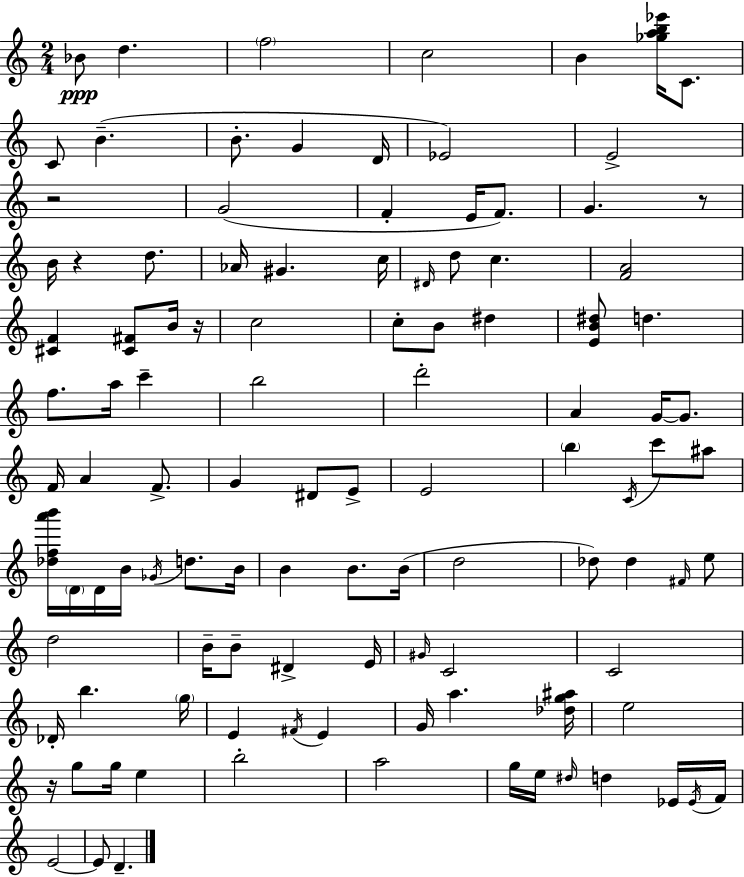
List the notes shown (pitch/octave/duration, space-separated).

Bb4/e D5/q. F5/h C5/h B4/q [Gb5,A5,B5,Eb6]/s C4/e. C4/e B4/q. B4/e. G4/q D4/s Eb4/h E4/h R/h G4/h F4/q E4/s F4/e. G4/q. R/e B4/s R/q D5/e. Ab4/s G#4/q. C5/s {D#4/s} D5/e C5/q. [F4,A4]/h [C#4,F4]/q [C#4,F#4]/e B4/s R/s C5/h C5/e B4/e D#5/q [E4,B4,D#5]/e D5/q. F5/e. A5/s C6/q B5/h D6/h A4/q G4/s G4/e. F4/s A4/q F4/e. G4/q D#4/e E4/e E4/h B5/q {C4/s} C6/e A#5/e [Db5,F5,A6,B6]/s D4/s D4/s B4/s {Gb4/s} D5/e. B4/s B4/q B4/e. B4/s D5/h Db5/e Db5/q {F#4/s} E5/e D5/h B4/s B4/e D#4/q E4/s {G#4/s} C4/h C4/h Db4/s B5/q. G5/s E4/q {F#4/s} E4/q G4/s A5/q. [Db5,G5,A#5]/s E5/h R/s G5/e G5/s E5/q B5/h A5/h G5/s E5/s {D#5/s} D5/q Eb4/s {Eb4/s} F4/s E4/h E4/e D4/q.